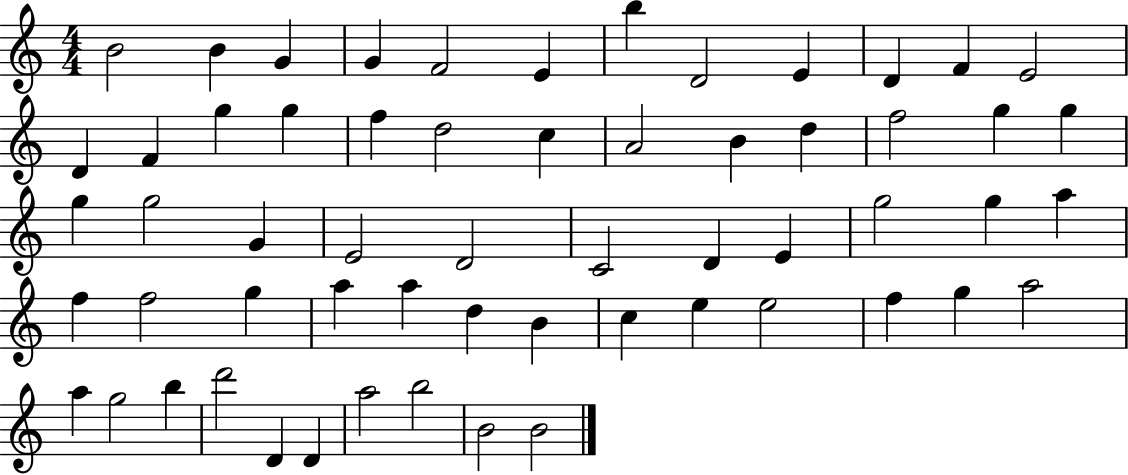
X:1
T:
M:4/4
L:1/8
K:C
B4 B2 G2 | G2 F4 E2 | b2 D4 E2 | D2 F2 E4 |
D2 F2 g2 g2 | f2 d4 c2 | A4 B2 d2 | f4 g2 g2 |
g2 g4 G2 | E4 D4 | C4 D2 E2 | g4 g2 a2 |
f2 f4 g2 | a2 a2 d2 B2 | c2 e2 e4 | f2 g2 a4 |
a2 g4 b2 | d'4 D2 D2 | a4 b4 | B4 B4 |]